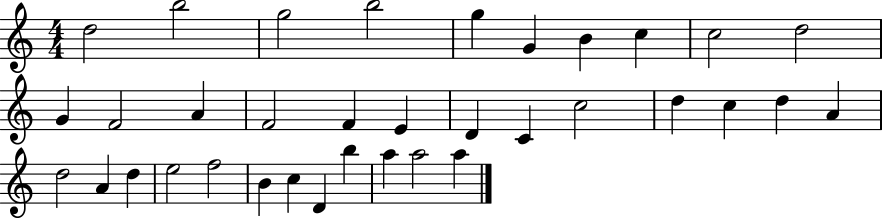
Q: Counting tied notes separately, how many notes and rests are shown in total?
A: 35